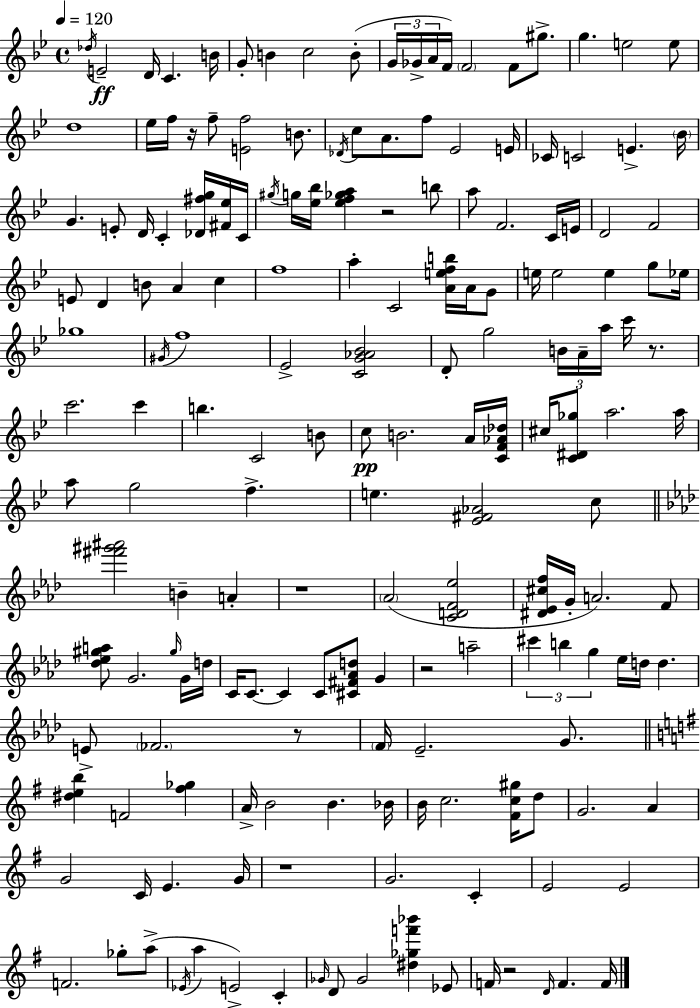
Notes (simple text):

{Db5/s} E4/h D4/s C4/q. B4/s G4/e B4/q C5/h B4/e 3(G4/s Gb4/s A4/s) F4/s F4/h F4/e G#5/e. G5/q. E5/h E5/e D5/w Eb5/s F5/s R/s F5/e [E4,F5]/h B4/e. {Db4/s} C5/e A4/e. F5/e Eb4/h E4/s Cb4/s C4/h E4/q. Bb4/s G4/q. E4/e D4/s C4/q [Db4,F#5,G5]/s [F#4,Eb5]/s C4/s {G#5/s} G5/s [Eb5,Bb5]/s [Eb5,F5,Gb5,A5]/q R/h B5/e A5/e F4/h. C4/s E4/s D4/h F4/h E4/e D4/q B4/e A4/q C5/q F5/w A5/q C4/h [A4,E5,F5,B5]/s A4/s G4/e E5/s E5/h E5/q G5/e Eb5/s Gb5/w {G#4/s} F5/w Eb4/h [C4,G4,Ab4,Bb4]/h D4/e G5/h 3(B4/s A4/s A5/s) C6/s R/e. C6/h. C6/q B5/q. C4/h B4/e C5/e B4/h. A4/s [C4,F4,Ab4,Db5]/s C#5/s [C4,D#4,Gb5]/e A5/h. A5/s A5/e G5/h F5/q. E5/q. [Eb4,F#4,Ab4]/h C5/e [F#6,G#6,A#6]/h B4/q A4/q R/w Ab4/h [C4,D4,F4,Eb5]/h [D#4,Eb4,C#5,F5]/s G4/s A4/h. F4/e [Db5,Eb5,G#5,A5]/e G4/h. {G#5/s} G4/s D5/s C4/s C4/e. C4/q C4/e [C#4,F#4,Ab4,D5]/e G4/q R/h A5/h 3(C#6/q B5/q G5/q) Eb5/s D5/s D5/q. E4/e Fb4/h. R/e F4/s Eb4/h. G4/e. [D#5,E5,B5]/q F4/h [F#5,Gb5]/q A4/s B4/h B4/q. Bb4/s B4/s C5/h. [F#4,C5,G#5]/s D5/e G4/h. A4/q G4/h C4/s E4/q. G4/s R/w G4/h. C4/q E4/h E4/h F4/h. Gb5/e A5/e {Eb4/s} A5/q E4/h C4/q {Gb4/s} D4/e Gb4/h [D#5,Gb5,F6,Bb6]/q Eb4/e F4/s R/h {D4/s} F4/q. F4/s